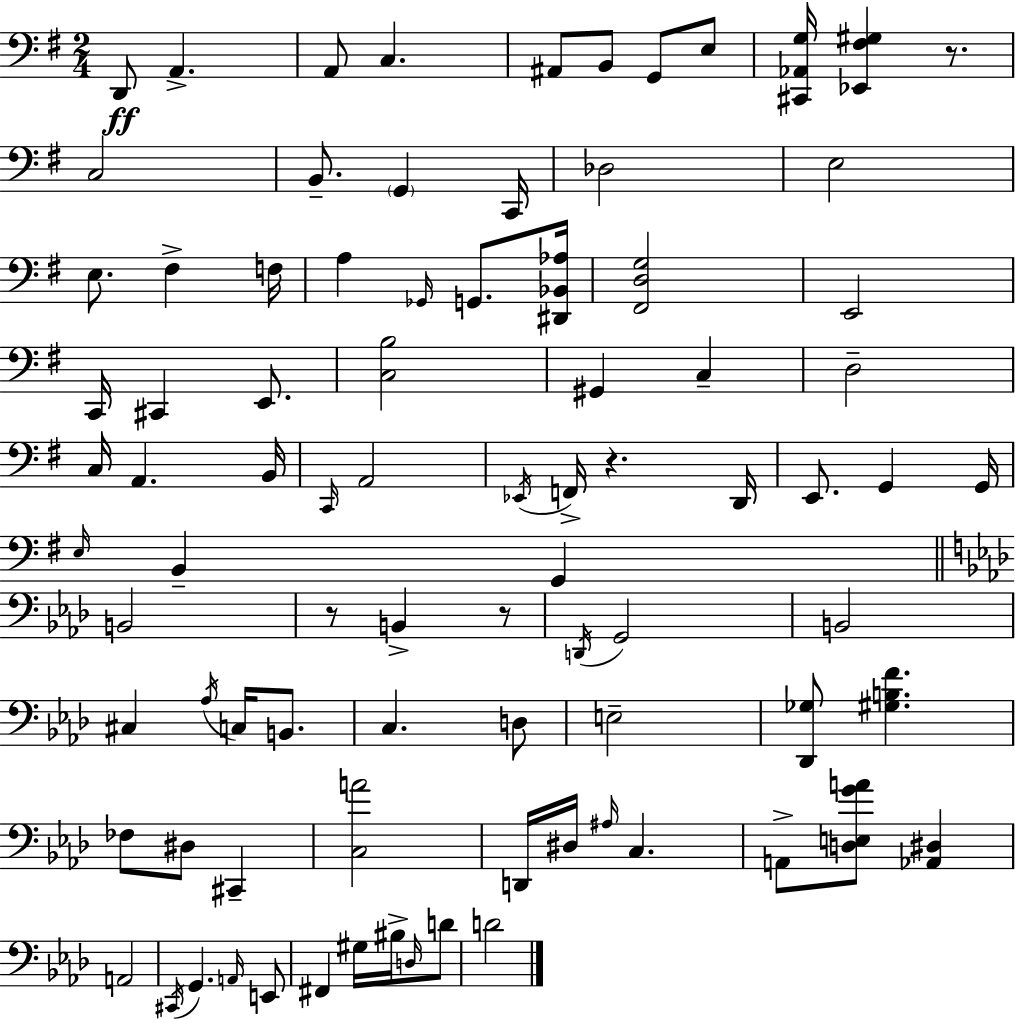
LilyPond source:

{
  \clef bass
  \numericTimeSignature
  \time 2/4
  \key e \minor
  d,8\ff a,4.-> | a,8 c4. | ais,8 b,8 g,8 e8 | <cis, aes, g>16 <ees, fis gis>4 r8. | \break c2 | b,8.-- \parenthesize g,4 c,16 | des2 | e2 | \break e8. fis4-> f16 | a4 \grace { ges,16 } g,8. <dis, bes, aes>16 | <fis, d g>2 | e,2 | \break c,16 cis,4 e,8. | <c b>2 | gis,4 c4-- | d2-- | \break c16 a,4. b,16 | \grace { c,16 } a,2 | \acciaccatura { ees,16 } f,16-> r4. d,16 | e,8. g,4 g,16 | \break \grace { e16 } b,4-- g,4 | \bar "||" \break \key aes \major b,2 | r8 b,4-> r8 | \acciaccatura { d,16 } g,2 | b,2 | \break cis4 \acciaccatura { aes16 } c16 b,8. | c4. d8 | e2-- | <des, ges>8 <gis b f'>4. | \break fes8 dis8 cis,4-- | <c a'>2 | d,16 dis16 \grace { ais16 } c4. | a,8-> <d e g' a'>8 <aes, dis>4 | \break a,2 | \acciaccatura { cis,16 } g,4. \grace { a,16 } e,8 | fis,4 gis16 bis16-> \grace { d16 } d'8 | d'2 | \break \bar "|."
}